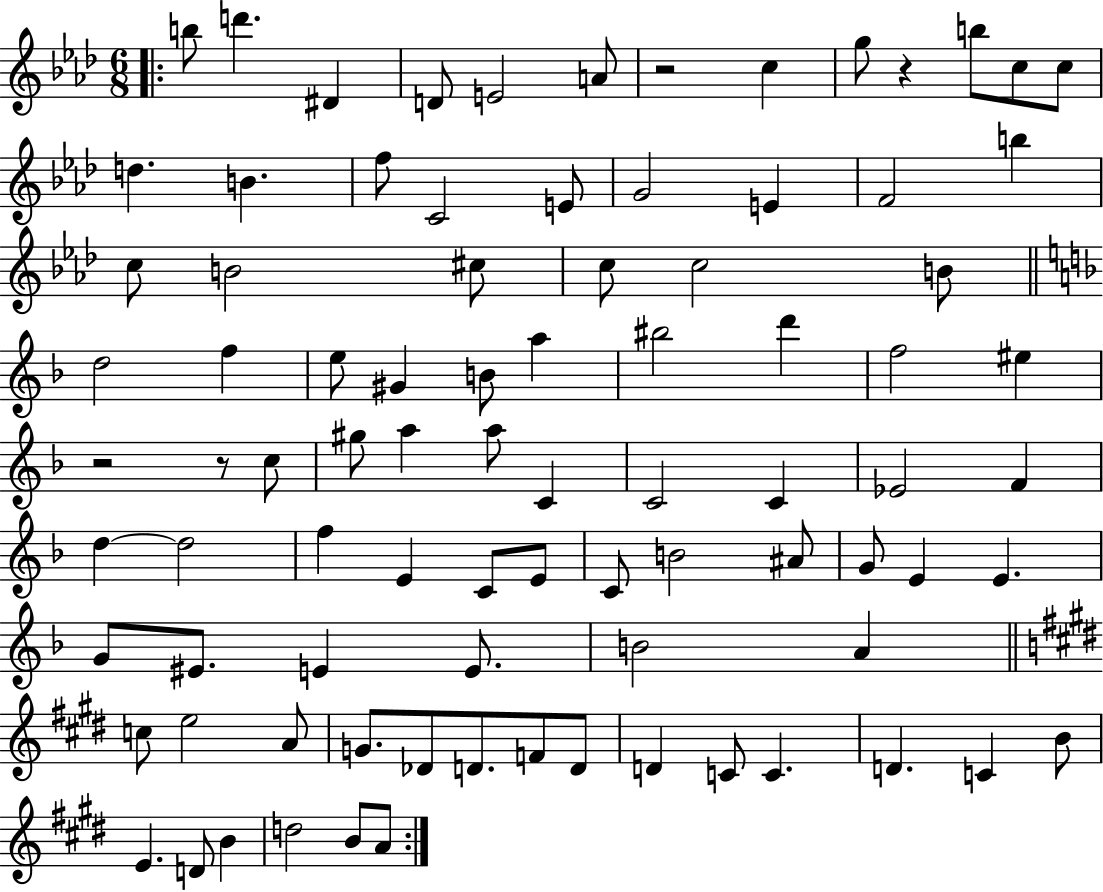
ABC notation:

X:1
T:
M:6/8
L:1/8
K:Ab
|: =b =d'3 ^D2 | =D =E4 =A | z4 c2 | g z2 =b c c |
=d3 =B3 | f C4 =E | G4 =E2 | F4 =b2 |
c =B4 ^c | c c4 =B ||
K:Dm
d4 f2 | e ^G2 =B a2 | ^b4 d'2 | f4 ^e2 |
z4 z c | ^g a2 a C2 | C4 C2 | _E4 F2 |
d2- d4 | f2 E2 C E | C =B4 ^A | G E2 E3 |
G ^E3/2 =E2 =E3/2 | =B4 A2 ||
K:E
=c e4 A | =G3/2 _D =D3/2 =F =D | =D2 =C =C3 | =D3 =C2 B |
E3 =D B2 | =d4 B A :|